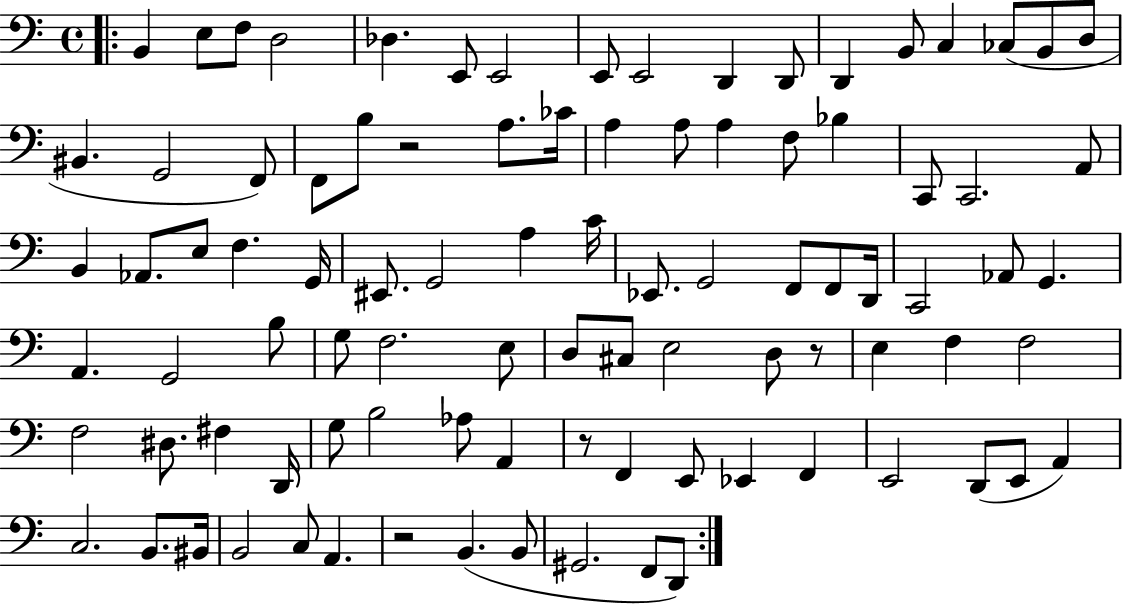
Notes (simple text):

B2/q E3/e F3/e D3/h Db3/q. E2/e E2/h E2/e E2/h D2/q D2/e D2/q B2/e C3/q Cb3/e B2/e D3/e B#2/q. G2/h F2/e F2/e B3/e R/h A3/e. Cb4/s A3/q A3/e A3/q F3/e Bb3/q C2/e C2/h. A2/e B2/q Ab2/e. E3/e F3/q. G2/s E#2/e. G2/h A3/q C4/s Eb2/e. G2/h F2/e F2/e D2/s C2/h Ab2/e G2/q. A2/q. G2/h B3/e G3/e F3/h. E3/e D3/e C#3/e E3/h D3/e R/e E3/q F3/q F3/h F3/h D#3/e. F#3/q D2/s G3/e B3/h Ab3/e A2/q R/e F2/q E2/e Eb2/q F2/q E2/h D2/e E2/e A2/q C3/h. B2/e. B#2/s B2/h C3/e A2/q. R/h B2/q. B2/e G#2/h. F2/e D2/e